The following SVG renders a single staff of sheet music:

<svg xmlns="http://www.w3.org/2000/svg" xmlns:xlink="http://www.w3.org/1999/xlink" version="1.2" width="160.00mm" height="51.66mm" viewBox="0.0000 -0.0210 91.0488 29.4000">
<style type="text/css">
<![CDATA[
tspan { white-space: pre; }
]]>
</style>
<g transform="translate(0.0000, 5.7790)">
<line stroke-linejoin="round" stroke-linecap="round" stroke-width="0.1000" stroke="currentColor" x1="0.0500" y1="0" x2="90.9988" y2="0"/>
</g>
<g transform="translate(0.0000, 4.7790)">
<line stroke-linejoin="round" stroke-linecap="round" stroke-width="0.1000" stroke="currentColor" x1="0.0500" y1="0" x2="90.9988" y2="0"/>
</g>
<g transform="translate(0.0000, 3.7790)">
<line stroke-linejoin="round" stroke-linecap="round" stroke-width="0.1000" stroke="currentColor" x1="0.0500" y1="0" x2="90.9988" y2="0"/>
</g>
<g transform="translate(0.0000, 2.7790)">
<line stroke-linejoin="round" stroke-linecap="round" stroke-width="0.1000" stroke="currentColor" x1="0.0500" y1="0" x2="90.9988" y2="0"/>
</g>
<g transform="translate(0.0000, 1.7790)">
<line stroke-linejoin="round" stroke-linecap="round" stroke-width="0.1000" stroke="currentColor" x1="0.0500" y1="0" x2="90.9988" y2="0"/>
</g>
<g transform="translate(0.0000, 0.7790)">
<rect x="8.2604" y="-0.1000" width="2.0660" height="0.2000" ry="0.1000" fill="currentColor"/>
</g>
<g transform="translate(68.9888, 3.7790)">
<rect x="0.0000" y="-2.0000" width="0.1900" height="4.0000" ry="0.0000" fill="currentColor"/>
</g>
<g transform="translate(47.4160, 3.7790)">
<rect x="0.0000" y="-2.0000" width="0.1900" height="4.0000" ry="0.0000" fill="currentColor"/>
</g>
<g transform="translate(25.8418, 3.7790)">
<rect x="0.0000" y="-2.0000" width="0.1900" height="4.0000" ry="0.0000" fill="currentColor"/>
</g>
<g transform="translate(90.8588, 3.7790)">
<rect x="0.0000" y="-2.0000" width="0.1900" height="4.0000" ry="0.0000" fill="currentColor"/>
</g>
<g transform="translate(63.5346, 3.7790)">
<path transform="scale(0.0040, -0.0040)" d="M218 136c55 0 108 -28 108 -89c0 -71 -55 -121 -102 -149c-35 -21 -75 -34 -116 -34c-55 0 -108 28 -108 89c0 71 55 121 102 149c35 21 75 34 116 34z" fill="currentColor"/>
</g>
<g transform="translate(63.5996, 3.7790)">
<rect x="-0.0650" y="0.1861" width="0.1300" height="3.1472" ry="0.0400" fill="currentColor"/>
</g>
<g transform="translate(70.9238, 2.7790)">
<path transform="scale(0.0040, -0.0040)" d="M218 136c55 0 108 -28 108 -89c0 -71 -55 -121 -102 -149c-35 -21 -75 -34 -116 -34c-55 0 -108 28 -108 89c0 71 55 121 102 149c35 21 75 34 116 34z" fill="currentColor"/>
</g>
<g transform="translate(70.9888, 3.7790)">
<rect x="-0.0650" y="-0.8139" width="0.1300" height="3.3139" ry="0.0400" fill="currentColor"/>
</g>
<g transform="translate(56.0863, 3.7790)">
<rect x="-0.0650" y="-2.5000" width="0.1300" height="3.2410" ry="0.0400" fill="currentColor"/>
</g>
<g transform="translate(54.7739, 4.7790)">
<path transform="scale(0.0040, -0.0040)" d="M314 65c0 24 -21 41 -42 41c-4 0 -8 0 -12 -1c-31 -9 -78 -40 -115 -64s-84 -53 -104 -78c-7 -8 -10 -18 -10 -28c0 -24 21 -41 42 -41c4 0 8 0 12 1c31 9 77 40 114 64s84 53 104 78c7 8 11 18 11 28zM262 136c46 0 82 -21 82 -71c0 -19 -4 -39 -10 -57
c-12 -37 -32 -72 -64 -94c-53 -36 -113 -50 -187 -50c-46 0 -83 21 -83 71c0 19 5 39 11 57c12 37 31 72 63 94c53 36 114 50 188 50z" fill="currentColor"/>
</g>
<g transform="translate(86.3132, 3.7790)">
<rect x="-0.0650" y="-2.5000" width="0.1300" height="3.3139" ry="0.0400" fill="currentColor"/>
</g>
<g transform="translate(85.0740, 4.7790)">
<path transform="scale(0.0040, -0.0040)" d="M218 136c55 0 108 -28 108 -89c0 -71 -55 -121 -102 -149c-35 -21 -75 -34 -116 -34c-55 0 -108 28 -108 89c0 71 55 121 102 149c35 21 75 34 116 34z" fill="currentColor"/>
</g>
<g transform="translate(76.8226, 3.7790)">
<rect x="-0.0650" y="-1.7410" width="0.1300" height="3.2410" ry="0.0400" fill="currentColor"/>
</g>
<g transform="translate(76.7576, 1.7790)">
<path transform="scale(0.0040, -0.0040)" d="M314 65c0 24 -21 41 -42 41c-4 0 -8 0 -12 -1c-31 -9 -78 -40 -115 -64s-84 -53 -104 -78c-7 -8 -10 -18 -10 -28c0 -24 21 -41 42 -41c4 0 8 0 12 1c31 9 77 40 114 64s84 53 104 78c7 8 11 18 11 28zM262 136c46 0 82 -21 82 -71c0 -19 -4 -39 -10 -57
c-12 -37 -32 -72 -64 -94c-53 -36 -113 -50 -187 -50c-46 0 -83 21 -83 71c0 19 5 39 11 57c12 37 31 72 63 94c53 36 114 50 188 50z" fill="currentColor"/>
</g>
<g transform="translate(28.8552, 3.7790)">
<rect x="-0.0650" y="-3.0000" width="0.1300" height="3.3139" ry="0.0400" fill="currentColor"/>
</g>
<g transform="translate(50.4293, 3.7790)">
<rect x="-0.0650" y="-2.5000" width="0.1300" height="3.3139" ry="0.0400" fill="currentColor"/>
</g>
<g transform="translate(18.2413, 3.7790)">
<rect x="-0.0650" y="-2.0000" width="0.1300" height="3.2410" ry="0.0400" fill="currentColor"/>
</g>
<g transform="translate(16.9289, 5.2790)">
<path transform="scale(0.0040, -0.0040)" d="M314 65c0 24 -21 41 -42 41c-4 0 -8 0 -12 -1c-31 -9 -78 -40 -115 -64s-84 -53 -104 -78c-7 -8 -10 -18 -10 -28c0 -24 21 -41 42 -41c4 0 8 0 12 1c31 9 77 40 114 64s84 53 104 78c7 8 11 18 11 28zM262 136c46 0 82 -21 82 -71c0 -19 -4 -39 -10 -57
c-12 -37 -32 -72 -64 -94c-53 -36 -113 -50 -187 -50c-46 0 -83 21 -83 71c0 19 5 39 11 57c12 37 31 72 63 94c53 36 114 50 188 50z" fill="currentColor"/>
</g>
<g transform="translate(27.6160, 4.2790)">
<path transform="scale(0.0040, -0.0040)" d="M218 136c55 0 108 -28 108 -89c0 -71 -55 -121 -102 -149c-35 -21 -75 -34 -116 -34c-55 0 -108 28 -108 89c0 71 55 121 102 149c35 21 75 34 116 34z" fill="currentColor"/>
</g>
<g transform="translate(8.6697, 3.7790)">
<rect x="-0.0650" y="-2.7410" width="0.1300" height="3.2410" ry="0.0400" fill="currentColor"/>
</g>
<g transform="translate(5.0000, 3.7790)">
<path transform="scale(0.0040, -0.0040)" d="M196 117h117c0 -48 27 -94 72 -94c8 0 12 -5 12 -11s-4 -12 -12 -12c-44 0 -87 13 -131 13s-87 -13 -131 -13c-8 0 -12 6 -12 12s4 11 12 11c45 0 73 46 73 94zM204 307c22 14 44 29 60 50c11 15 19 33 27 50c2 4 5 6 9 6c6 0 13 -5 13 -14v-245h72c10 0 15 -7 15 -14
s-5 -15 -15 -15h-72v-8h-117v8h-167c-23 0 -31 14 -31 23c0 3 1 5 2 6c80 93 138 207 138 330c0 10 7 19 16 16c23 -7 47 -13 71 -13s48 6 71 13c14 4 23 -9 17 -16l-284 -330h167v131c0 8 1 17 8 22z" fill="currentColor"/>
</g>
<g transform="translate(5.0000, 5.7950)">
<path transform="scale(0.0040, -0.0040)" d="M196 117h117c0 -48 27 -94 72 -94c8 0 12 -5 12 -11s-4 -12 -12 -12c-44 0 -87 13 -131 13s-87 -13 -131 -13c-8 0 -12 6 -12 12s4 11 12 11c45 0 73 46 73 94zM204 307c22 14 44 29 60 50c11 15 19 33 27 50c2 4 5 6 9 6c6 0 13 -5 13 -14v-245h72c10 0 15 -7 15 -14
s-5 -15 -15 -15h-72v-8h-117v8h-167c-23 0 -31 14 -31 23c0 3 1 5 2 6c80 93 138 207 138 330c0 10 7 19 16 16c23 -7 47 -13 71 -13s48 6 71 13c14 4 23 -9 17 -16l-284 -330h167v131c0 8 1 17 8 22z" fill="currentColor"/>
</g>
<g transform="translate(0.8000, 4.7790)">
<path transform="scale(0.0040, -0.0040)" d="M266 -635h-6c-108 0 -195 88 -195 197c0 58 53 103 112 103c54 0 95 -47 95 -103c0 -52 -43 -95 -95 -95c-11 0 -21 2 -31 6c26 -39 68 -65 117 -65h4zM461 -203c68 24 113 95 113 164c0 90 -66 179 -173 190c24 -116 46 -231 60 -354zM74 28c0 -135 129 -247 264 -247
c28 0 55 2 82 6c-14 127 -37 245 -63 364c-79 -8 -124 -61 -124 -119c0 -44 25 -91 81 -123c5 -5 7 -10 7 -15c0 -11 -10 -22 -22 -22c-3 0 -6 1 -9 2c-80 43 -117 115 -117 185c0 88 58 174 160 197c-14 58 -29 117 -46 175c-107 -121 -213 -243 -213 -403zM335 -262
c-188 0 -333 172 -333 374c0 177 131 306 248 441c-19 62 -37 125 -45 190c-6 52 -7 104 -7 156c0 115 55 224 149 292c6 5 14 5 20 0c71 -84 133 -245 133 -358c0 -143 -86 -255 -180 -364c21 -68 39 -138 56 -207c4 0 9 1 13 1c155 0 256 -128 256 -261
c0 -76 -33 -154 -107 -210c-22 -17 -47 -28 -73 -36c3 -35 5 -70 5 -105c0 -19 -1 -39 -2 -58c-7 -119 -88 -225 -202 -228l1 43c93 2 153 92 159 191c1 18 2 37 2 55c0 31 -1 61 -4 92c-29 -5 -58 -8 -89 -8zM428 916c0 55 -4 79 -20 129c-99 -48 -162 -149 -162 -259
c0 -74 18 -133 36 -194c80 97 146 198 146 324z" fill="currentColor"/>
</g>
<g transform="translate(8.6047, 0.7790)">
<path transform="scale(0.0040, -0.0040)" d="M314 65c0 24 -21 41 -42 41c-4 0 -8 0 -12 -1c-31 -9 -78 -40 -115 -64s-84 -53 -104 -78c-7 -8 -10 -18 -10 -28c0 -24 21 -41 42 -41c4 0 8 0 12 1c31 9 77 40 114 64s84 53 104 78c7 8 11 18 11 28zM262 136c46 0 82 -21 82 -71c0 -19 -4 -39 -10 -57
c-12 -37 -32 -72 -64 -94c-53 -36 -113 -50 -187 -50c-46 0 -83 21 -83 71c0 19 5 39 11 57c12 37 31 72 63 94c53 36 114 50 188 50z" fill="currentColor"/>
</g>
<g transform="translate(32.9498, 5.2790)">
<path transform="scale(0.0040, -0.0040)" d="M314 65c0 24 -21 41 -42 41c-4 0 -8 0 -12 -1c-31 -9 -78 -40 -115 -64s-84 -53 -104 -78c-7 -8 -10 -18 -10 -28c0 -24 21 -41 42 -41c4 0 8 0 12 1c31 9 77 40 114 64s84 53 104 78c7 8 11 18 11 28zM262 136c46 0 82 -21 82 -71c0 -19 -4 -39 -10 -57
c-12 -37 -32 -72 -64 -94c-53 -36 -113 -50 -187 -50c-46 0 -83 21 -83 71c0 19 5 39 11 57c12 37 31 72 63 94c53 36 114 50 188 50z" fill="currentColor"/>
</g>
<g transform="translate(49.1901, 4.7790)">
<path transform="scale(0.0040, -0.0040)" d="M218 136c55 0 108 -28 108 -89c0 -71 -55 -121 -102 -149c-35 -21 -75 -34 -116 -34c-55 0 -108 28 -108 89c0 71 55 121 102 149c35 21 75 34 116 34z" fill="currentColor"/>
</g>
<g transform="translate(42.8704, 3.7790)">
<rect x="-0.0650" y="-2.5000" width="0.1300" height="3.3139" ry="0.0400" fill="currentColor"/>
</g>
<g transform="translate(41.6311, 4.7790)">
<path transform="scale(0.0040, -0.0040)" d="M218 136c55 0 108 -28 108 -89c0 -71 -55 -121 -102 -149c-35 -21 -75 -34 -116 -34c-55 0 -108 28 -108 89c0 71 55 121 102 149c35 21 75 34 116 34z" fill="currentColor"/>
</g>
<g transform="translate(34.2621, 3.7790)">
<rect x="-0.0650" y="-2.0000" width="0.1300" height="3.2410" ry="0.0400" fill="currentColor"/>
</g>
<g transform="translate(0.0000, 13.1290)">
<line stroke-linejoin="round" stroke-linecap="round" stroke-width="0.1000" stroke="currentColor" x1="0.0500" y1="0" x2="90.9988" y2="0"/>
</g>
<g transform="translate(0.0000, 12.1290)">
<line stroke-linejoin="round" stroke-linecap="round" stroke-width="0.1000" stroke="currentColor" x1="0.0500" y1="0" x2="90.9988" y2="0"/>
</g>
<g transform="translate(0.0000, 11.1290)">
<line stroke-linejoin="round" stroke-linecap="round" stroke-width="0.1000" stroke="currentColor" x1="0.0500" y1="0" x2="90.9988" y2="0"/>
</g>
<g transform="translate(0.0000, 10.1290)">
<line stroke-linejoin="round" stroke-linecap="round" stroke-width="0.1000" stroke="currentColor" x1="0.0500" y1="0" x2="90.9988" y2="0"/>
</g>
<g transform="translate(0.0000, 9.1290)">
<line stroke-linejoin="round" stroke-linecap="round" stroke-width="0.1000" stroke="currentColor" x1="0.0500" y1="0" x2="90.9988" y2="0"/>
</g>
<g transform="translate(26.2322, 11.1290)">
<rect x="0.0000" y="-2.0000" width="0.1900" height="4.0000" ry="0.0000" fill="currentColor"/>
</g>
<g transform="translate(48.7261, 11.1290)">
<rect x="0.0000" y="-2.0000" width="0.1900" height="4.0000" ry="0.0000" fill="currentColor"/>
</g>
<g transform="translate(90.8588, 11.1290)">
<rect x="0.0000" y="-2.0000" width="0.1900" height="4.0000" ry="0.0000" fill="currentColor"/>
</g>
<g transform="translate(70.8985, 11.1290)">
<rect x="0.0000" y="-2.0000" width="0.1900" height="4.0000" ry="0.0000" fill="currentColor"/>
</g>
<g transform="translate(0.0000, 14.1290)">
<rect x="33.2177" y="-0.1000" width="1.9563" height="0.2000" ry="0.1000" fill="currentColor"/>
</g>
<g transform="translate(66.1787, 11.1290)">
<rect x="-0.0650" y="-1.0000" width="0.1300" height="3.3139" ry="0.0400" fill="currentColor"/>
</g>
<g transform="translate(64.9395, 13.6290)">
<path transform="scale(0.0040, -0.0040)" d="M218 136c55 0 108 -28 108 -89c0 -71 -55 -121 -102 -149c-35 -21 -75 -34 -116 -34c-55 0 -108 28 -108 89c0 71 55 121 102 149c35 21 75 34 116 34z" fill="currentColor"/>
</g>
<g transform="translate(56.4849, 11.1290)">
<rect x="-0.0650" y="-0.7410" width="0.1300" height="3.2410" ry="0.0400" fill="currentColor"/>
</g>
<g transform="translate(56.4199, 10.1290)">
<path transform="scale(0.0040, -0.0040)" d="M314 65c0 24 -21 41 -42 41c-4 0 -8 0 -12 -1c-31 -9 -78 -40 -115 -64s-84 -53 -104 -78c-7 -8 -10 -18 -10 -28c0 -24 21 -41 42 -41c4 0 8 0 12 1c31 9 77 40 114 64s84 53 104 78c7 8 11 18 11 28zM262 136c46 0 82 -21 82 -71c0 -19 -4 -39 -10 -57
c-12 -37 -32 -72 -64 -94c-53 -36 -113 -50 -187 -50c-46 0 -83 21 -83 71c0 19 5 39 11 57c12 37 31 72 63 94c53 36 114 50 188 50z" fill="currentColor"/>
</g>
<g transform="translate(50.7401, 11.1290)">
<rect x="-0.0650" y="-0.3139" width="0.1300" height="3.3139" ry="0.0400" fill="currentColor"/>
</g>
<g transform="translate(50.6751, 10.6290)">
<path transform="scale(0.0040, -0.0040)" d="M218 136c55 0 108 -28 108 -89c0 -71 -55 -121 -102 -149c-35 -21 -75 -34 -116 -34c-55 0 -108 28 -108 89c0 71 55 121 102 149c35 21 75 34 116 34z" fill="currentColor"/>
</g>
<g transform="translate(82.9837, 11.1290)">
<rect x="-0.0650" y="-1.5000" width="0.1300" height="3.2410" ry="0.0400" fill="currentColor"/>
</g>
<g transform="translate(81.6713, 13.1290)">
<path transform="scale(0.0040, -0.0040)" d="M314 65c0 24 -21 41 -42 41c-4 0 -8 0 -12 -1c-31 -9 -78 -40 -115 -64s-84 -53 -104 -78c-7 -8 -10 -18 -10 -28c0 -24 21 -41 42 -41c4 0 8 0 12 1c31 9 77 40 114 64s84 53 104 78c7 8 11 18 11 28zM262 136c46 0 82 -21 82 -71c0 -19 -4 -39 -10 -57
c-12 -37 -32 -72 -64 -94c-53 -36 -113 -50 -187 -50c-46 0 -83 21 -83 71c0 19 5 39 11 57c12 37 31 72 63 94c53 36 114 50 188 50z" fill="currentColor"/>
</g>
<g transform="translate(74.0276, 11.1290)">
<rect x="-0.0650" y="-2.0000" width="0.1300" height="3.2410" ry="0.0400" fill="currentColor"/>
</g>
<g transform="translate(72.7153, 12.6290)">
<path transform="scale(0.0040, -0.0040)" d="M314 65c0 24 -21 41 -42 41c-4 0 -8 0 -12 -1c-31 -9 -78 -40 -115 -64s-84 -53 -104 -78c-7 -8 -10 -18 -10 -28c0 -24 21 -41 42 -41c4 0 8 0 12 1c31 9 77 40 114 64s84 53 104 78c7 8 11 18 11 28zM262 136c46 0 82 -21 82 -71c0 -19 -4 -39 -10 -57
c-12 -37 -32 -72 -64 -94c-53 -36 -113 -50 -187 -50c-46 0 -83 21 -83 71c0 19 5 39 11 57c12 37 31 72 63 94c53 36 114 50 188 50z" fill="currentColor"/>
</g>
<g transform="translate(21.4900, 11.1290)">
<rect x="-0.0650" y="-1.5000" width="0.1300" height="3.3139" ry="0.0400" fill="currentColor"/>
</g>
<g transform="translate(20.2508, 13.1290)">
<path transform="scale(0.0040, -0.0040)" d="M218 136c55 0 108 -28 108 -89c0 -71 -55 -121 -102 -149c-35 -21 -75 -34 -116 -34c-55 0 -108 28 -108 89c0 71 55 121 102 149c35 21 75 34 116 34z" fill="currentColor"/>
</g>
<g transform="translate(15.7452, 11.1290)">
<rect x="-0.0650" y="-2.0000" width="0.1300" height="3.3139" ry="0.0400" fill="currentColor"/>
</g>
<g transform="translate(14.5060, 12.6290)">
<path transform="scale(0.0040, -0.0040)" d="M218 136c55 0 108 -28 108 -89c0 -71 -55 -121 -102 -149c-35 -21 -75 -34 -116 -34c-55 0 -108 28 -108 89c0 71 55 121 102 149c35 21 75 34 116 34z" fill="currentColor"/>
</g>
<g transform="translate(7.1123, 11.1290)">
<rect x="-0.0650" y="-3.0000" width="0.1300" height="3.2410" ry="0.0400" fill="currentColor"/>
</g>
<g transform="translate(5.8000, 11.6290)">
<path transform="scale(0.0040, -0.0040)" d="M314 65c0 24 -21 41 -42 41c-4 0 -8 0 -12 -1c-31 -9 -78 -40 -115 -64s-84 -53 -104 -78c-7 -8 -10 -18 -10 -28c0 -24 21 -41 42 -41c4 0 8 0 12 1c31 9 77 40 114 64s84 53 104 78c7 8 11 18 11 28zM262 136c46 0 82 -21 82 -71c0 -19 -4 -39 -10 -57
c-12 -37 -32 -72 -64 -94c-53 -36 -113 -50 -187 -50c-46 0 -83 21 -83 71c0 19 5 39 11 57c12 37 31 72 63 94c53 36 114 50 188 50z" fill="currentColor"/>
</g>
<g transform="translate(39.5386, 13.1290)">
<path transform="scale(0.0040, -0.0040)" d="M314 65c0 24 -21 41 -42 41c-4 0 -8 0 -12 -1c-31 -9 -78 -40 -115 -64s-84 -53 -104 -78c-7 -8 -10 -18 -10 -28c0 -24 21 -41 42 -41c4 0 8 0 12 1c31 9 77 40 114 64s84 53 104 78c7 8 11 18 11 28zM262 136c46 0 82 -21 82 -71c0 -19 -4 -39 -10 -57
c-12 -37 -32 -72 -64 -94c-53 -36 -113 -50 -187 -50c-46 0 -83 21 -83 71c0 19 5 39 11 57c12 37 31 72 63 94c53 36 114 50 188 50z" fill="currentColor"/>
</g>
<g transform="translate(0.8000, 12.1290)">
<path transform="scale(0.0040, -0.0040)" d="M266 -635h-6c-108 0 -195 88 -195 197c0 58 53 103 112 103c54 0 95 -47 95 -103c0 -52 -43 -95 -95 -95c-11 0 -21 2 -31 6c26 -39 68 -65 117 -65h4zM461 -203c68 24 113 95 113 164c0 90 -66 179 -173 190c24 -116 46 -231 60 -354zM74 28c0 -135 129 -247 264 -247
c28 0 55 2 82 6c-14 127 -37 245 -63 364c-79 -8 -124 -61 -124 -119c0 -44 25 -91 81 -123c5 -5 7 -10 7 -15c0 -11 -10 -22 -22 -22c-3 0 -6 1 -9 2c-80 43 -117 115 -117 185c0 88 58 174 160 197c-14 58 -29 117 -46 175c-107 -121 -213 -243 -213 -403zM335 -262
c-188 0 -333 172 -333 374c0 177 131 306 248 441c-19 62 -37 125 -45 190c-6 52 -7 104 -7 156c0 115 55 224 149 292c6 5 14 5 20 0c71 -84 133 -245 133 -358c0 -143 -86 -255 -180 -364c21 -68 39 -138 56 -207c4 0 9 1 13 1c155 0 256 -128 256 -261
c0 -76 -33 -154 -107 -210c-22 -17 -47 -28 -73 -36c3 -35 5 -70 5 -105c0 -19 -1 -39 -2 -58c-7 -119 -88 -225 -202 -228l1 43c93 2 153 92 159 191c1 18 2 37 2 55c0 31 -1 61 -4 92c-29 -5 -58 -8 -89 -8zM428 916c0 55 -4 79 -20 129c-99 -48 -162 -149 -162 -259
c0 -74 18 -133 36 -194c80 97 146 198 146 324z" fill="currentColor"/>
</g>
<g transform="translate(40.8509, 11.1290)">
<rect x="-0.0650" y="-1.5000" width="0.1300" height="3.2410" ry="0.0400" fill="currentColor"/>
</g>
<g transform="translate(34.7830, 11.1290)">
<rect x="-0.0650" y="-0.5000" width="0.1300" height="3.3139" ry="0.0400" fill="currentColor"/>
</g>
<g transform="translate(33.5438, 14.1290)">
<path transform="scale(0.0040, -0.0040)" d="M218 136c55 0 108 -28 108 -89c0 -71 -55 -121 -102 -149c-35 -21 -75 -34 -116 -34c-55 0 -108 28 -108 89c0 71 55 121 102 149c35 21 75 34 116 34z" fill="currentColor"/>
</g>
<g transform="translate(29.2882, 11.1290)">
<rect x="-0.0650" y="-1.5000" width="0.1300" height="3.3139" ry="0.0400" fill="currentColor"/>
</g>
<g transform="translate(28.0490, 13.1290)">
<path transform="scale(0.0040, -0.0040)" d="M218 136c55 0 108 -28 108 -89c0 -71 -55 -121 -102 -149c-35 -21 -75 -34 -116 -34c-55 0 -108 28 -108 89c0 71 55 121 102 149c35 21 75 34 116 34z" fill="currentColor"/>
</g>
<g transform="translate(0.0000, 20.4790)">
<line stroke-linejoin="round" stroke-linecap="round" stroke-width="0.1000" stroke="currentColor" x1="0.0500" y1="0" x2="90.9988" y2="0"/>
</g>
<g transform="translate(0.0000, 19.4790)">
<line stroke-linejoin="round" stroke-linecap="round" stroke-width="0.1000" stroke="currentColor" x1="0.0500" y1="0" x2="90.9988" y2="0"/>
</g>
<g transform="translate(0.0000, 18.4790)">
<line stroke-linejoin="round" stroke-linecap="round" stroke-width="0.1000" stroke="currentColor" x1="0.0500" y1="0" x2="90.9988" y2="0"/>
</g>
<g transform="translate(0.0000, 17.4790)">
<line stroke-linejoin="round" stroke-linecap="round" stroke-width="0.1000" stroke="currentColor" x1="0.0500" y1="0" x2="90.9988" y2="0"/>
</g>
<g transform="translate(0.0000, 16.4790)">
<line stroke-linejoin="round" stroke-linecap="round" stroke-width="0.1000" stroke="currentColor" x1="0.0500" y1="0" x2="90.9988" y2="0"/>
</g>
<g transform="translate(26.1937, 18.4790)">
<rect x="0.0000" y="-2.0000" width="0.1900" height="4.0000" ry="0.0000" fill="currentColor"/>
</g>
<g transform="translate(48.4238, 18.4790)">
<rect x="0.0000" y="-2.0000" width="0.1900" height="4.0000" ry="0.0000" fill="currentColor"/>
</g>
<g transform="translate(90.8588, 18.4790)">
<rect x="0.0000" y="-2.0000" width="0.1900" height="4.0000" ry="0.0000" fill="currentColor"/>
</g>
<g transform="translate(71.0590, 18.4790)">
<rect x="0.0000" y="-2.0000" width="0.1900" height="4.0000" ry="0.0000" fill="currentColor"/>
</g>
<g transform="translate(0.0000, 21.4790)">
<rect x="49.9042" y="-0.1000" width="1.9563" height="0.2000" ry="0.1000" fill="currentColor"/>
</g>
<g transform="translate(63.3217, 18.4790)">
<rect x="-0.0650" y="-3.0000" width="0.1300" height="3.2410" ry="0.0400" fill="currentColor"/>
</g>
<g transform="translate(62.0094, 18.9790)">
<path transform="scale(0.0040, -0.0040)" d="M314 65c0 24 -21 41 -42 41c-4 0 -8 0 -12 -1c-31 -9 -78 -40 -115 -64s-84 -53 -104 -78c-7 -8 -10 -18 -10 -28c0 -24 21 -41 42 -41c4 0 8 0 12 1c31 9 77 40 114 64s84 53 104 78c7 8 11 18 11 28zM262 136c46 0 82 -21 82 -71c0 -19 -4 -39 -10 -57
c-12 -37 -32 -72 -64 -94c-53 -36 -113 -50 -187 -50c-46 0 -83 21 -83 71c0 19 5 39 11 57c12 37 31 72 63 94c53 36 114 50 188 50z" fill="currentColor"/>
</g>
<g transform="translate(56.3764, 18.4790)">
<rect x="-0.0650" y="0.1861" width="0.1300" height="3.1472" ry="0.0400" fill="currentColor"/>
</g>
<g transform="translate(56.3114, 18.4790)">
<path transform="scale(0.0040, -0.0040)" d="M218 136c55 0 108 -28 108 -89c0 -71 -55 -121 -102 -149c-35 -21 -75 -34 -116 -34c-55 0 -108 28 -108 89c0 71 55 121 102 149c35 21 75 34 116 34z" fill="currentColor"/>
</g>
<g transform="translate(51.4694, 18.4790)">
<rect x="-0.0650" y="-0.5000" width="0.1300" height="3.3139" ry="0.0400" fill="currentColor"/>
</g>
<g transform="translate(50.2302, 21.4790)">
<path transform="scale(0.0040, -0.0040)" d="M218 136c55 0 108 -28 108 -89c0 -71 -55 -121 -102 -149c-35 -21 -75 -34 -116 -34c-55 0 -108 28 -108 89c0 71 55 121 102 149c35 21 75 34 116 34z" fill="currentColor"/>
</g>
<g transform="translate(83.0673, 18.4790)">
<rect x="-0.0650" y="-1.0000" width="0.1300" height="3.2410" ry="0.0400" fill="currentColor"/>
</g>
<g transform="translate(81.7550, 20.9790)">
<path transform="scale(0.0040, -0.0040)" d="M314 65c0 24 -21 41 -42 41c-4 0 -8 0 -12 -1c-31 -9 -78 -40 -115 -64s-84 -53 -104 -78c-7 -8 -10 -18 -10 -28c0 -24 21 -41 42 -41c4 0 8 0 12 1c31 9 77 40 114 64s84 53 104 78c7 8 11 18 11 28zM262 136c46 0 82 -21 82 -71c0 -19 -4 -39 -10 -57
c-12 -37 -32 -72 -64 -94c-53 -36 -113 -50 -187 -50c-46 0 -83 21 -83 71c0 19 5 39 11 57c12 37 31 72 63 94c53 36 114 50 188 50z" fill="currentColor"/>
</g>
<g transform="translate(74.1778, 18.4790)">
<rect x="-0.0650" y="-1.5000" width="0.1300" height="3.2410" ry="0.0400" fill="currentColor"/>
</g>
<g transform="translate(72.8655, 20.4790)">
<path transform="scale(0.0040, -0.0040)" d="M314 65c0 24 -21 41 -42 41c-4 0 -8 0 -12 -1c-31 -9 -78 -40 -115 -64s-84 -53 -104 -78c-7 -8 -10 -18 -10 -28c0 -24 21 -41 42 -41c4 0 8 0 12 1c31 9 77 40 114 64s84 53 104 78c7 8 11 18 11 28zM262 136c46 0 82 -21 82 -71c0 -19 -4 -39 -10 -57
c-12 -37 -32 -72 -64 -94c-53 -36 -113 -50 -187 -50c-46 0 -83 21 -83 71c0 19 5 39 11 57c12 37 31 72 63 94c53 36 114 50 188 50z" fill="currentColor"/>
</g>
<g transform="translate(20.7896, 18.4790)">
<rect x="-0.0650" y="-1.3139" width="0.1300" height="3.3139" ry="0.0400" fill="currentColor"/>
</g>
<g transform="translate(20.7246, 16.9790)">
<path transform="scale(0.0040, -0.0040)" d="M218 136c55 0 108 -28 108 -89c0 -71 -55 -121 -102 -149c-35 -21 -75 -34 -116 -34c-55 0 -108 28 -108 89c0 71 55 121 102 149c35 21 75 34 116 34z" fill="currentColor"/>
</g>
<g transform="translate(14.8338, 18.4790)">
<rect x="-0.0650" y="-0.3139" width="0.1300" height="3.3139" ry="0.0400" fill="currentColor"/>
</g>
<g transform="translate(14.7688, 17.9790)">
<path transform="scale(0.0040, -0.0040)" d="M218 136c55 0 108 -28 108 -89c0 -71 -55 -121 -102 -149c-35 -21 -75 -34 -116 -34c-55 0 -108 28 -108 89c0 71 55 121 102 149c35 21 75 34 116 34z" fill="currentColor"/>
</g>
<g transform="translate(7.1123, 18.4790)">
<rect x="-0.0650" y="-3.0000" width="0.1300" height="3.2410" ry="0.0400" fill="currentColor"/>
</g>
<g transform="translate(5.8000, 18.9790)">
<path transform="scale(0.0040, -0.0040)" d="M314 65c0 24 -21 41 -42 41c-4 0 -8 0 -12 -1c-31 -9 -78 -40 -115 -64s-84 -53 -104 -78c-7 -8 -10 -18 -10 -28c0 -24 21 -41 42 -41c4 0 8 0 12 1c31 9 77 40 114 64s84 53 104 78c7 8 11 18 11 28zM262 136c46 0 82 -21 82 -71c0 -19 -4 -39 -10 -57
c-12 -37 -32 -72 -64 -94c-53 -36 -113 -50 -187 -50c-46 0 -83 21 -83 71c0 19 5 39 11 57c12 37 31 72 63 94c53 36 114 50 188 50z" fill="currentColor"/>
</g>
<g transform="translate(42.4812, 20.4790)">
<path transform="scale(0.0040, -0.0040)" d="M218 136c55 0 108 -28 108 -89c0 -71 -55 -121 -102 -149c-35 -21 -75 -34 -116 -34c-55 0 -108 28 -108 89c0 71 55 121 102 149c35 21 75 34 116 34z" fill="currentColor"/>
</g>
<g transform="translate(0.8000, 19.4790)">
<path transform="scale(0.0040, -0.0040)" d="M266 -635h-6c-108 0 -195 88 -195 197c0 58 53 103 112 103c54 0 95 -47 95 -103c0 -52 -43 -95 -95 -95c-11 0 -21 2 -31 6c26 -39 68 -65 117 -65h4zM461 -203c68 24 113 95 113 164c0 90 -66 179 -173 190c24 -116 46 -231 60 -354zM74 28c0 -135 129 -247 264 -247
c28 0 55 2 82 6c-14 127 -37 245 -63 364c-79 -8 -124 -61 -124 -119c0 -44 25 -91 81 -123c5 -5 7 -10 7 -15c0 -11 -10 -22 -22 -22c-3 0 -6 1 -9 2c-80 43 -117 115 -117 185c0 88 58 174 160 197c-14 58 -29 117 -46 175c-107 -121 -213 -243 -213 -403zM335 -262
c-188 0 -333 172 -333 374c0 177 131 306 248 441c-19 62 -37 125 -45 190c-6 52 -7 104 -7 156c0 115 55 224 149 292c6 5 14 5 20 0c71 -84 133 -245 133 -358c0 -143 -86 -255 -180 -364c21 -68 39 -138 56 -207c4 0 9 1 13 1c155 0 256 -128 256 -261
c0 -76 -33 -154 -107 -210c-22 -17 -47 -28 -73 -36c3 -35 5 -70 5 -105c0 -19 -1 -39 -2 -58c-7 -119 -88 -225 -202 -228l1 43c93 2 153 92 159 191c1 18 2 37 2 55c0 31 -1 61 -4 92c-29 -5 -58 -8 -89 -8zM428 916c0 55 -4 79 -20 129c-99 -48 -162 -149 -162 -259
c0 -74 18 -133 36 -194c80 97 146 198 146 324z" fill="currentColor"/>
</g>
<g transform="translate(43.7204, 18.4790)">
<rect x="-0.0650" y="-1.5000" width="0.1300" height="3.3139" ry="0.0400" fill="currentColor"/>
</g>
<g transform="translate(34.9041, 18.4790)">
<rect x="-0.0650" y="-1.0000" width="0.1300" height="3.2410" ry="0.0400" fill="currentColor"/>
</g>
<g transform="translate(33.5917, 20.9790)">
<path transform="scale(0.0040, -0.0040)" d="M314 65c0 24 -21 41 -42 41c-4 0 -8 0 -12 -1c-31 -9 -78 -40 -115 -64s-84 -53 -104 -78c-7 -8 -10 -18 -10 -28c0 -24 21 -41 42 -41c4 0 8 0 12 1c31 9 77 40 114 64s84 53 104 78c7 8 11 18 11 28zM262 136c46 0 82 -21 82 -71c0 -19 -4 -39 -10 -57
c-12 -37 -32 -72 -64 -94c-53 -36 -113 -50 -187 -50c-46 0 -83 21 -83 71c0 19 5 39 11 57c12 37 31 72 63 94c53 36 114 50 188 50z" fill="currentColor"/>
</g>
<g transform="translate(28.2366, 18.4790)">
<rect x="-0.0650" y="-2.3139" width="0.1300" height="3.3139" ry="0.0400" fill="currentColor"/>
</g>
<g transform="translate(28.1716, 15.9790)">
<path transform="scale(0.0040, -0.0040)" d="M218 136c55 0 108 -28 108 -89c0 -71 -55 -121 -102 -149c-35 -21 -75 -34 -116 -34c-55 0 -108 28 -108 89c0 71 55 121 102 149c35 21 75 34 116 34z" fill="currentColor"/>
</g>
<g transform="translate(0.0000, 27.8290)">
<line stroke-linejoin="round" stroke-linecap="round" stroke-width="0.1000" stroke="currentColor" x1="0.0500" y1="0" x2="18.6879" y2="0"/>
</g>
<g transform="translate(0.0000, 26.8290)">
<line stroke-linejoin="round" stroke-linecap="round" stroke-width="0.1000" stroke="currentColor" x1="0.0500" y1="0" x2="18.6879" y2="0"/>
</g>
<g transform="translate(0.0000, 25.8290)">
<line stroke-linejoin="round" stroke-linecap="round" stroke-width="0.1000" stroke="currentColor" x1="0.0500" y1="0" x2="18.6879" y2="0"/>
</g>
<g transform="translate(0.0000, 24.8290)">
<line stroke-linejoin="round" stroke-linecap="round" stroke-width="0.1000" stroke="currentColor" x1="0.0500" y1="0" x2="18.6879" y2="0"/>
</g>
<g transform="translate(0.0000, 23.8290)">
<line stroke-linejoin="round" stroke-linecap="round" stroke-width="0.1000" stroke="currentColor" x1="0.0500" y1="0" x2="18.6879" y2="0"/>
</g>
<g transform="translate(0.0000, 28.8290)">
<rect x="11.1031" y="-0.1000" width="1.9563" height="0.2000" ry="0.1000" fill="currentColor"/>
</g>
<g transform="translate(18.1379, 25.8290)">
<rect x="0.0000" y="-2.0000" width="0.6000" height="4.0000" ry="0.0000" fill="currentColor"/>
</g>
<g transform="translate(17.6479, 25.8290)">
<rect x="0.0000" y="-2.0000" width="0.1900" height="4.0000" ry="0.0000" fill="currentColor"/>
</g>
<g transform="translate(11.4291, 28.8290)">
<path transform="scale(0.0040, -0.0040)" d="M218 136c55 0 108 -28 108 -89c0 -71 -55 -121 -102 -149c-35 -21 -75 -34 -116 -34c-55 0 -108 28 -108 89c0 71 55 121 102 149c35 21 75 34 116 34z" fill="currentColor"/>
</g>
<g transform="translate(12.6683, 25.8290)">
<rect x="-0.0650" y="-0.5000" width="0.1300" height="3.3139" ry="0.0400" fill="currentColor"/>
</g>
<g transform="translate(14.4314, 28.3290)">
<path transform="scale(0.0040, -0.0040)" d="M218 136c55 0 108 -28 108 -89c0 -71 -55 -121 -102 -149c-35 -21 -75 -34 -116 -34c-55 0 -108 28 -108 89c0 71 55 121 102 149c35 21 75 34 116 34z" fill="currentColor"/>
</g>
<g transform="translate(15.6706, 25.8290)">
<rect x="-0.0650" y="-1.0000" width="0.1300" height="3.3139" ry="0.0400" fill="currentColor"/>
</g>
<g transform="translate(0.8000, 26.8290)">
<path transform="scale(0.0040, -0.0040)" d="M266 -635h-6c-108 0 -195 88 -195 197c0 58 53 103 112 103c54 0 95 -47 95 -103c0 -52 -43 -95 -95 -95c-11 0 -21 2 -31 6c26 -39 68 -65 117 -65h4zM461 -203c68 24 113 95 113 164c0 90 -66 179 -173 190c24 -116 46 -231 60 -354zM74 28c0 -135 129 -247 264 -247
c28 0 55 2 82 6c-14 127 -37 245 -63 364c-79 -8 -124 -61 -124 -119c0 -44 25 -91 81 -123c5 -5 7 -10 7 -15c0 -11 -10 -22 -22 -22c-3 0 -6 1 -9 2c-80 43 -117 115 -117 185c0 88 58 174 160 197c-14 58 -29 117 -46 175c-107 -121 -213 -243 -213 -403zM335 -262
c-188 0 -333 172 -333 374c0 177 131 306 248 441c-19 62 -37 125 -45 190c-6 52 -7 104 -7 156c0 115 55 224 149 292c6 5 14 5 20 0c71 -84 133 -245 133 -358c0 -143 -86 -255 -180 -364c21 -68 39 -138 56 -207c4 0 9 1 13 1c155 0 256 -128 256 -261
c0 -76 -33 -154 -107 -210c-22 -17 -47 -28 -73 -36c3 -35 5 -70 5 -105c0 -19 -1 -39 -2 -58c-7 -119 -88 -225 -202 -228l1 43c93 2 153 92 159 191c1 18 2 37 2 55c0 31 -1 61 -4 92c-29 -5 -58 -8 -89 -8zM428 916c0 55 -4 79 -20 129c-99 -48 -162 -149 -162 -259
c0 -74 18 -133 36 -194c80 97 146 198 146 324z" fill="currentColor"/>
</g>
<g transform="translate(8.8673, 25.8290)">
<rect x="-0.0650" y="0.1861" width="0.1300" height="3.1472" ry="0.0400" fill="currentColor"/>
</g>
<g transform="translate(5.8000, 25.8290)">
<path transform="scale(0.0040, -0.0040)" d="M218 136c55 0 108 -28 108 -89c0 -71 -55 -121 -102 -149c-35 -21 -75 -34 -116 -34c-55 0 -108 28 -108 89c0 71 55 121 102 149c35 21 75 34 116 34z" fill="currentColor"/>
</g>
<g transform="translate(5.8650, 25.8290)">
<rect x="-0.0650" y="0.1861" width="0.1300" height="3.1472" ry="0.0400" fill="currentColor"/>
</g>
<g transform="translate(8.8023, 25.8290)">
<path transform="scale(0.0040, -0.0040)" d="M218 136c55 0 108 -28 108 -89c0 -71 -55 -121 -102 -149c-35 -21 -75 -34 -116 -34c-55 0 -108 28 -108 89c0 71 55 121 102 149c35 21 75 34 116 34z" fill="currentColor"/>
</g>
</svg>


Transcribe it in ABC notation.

X:1
T:
M:4/4
L:1/8
K:C
a4 F4 | A2 F4 G2 | G2 G4 B2 | d2 f4 G2 |
A4 F2 E2 | E2 C2 E4 | c2 d4 D2 | F4 E4 |
A4 c2 e2 | g2 D4 E2 | C2 B2 A4 | E4 D4 |
B2 B2 C2 D2 |]